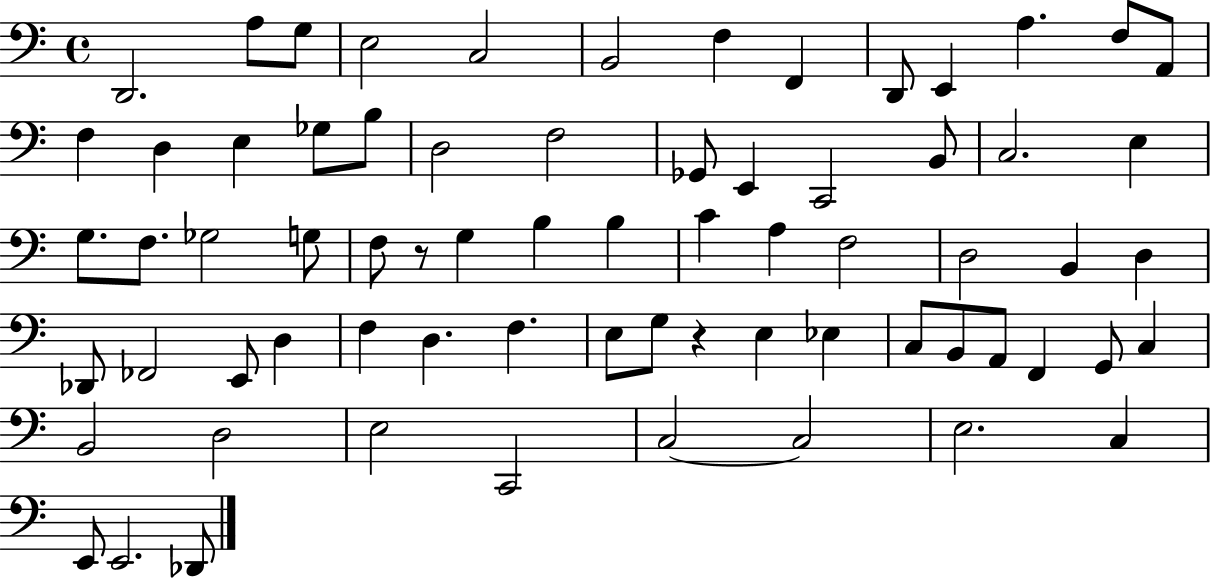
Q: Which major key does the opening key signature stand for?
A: C major